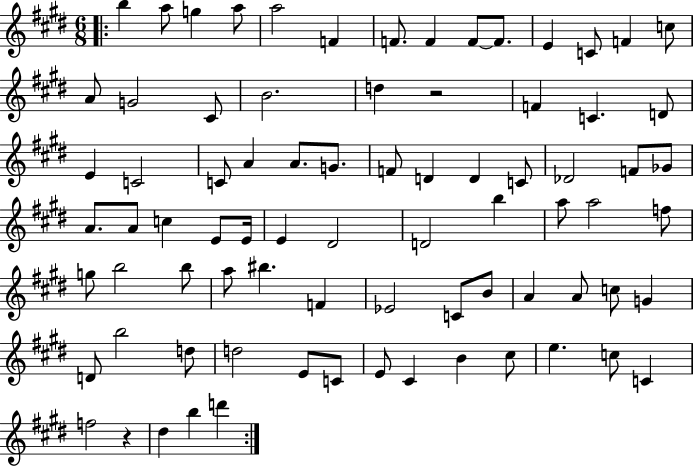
X:1
T:
M:6/8
L:1/8
K:E
|: b2 a =g2 a | a4 =F2 | =F3/2 =F2 =F- =F3/2 | E2 =C =F2 =c |
A =G4 C | B6 | =d2 z4 | =F2 =C3 =D |
E2 =C4 | =C A2 A3/2 =G3/2 | =F =D2 =D2 =C | _D4 =F _G |
A3/2 A =c2 E E/2 | E2 D4 | =D4 b2 | a a4 =f |
=g b4 b | a ^b3 =F2 | _E4 =C B | A2 A =c =G2 |
=D b4 =d | =d4 E =C | E C2 B2 c | e3 =c =C2 |
=f4 z2 | d2 b2 =d'2 :|